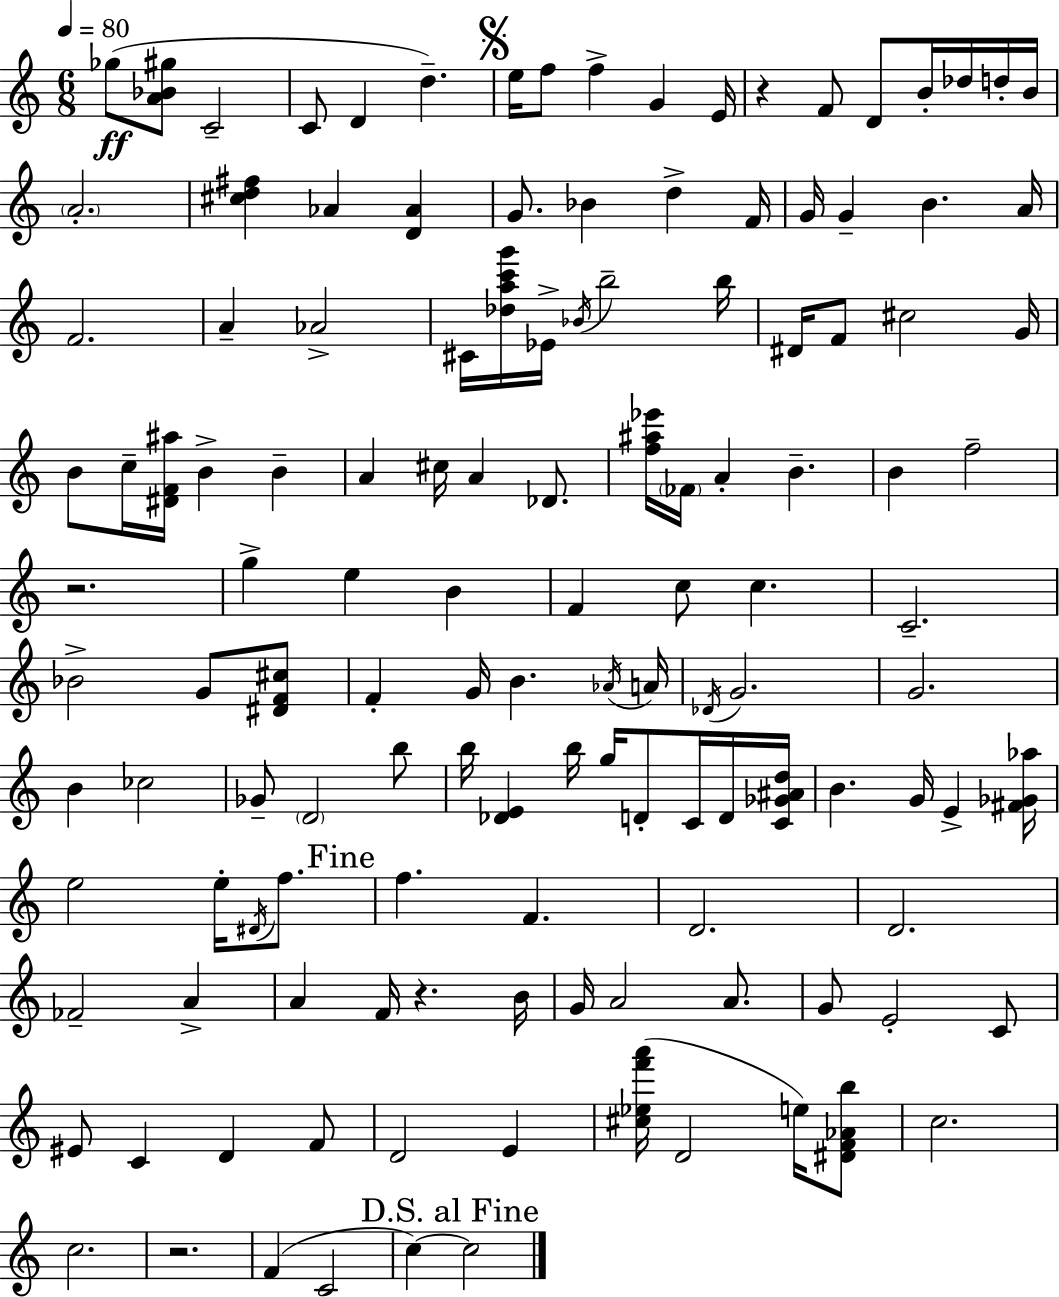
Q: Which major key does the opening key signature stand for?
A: C major